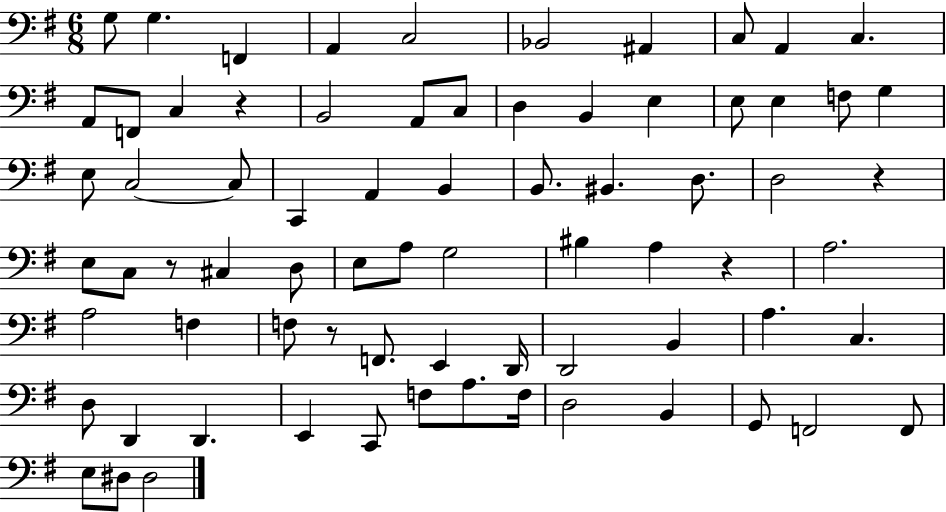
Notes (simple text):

G3/e G3/q. F2/q A2/q C3/h Bb2/h A#2/q C3/e A2/q C3/q. A2/e F2/e C3/q R/q B2/h A2/e C3/e D3/q B2/q E3/q E3/e E3/q F3/e G3/q E3/e C3/h C3/e C2/q A2/q B2/q B2/e. B#2/q. D3/e. D3/h R/q E3/e C3/e R/e C#3/q D3/e E3/e A3/e G3/h B#3/q A3/q R/q A3/h. A3/h F3/q F3/e R/e F2/e. E2/q D2/s D2/h B2/q A3/q. C3/q. D3/e D2/q D2/q. E2/q C2/e F3/e A3/e. F3/s D3/h B2/q G2/e F2/h F2/e E3/e D#3/e D#3/h